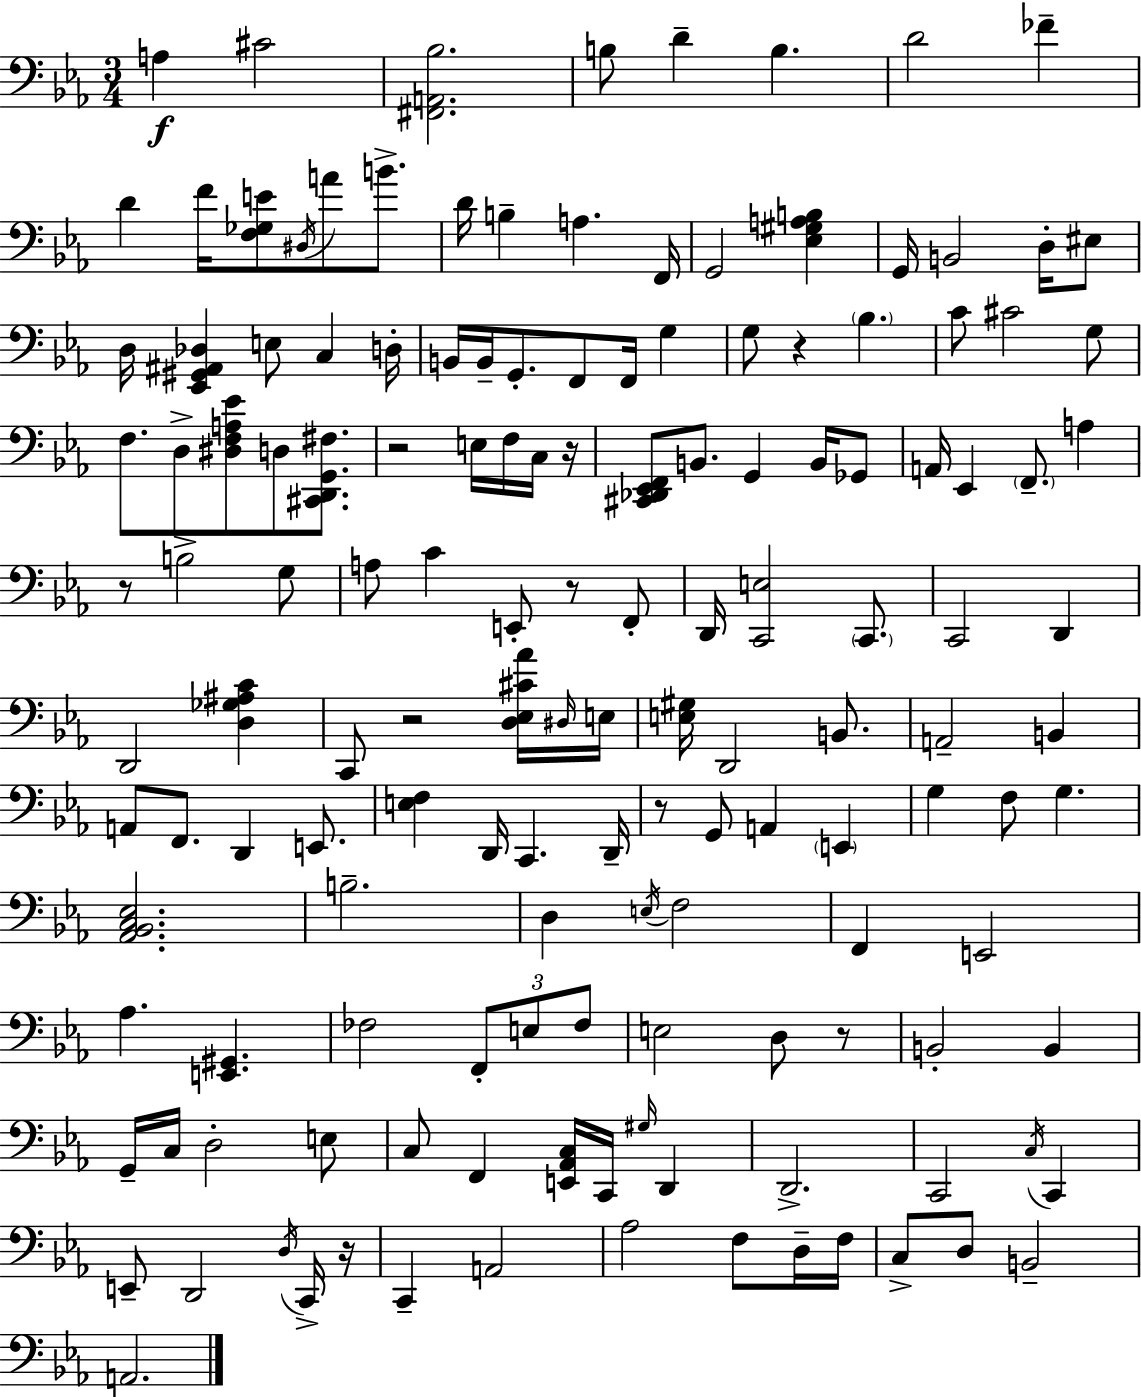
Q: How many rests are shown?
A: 9